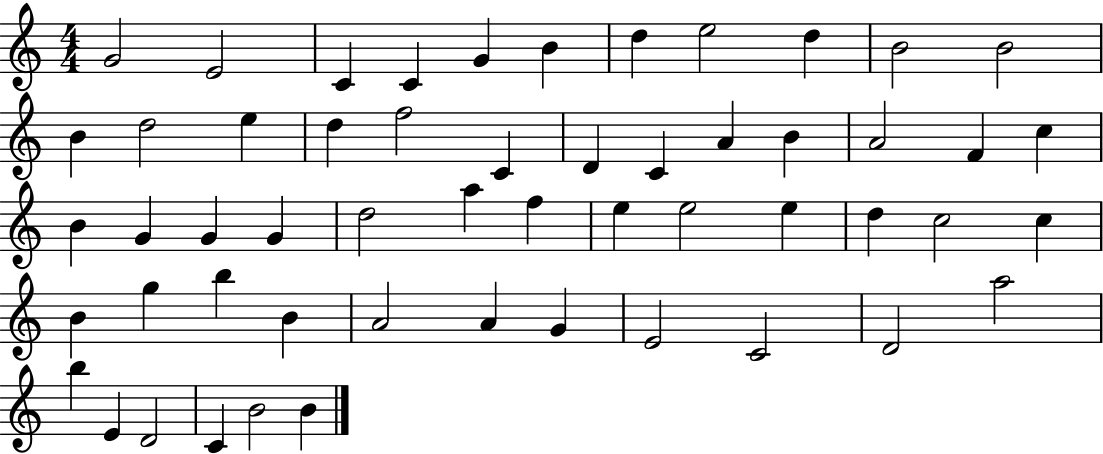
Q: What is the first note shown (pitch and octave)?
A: G4